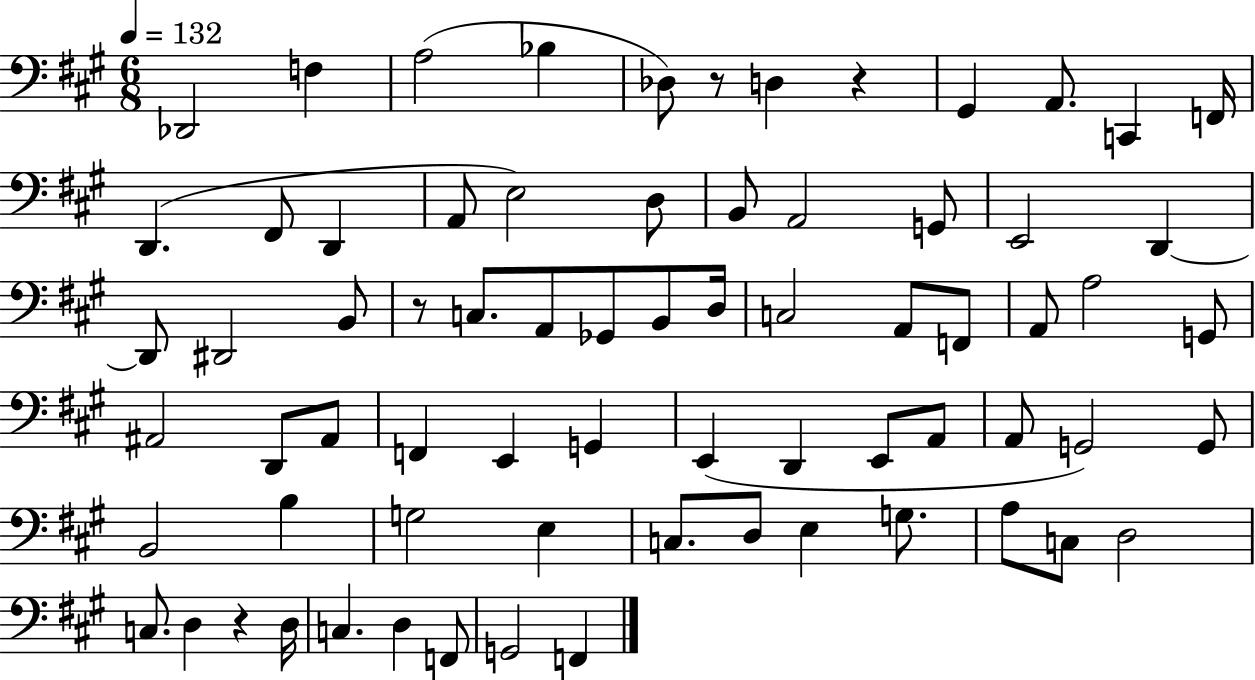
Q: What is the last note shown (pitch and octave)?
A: F2